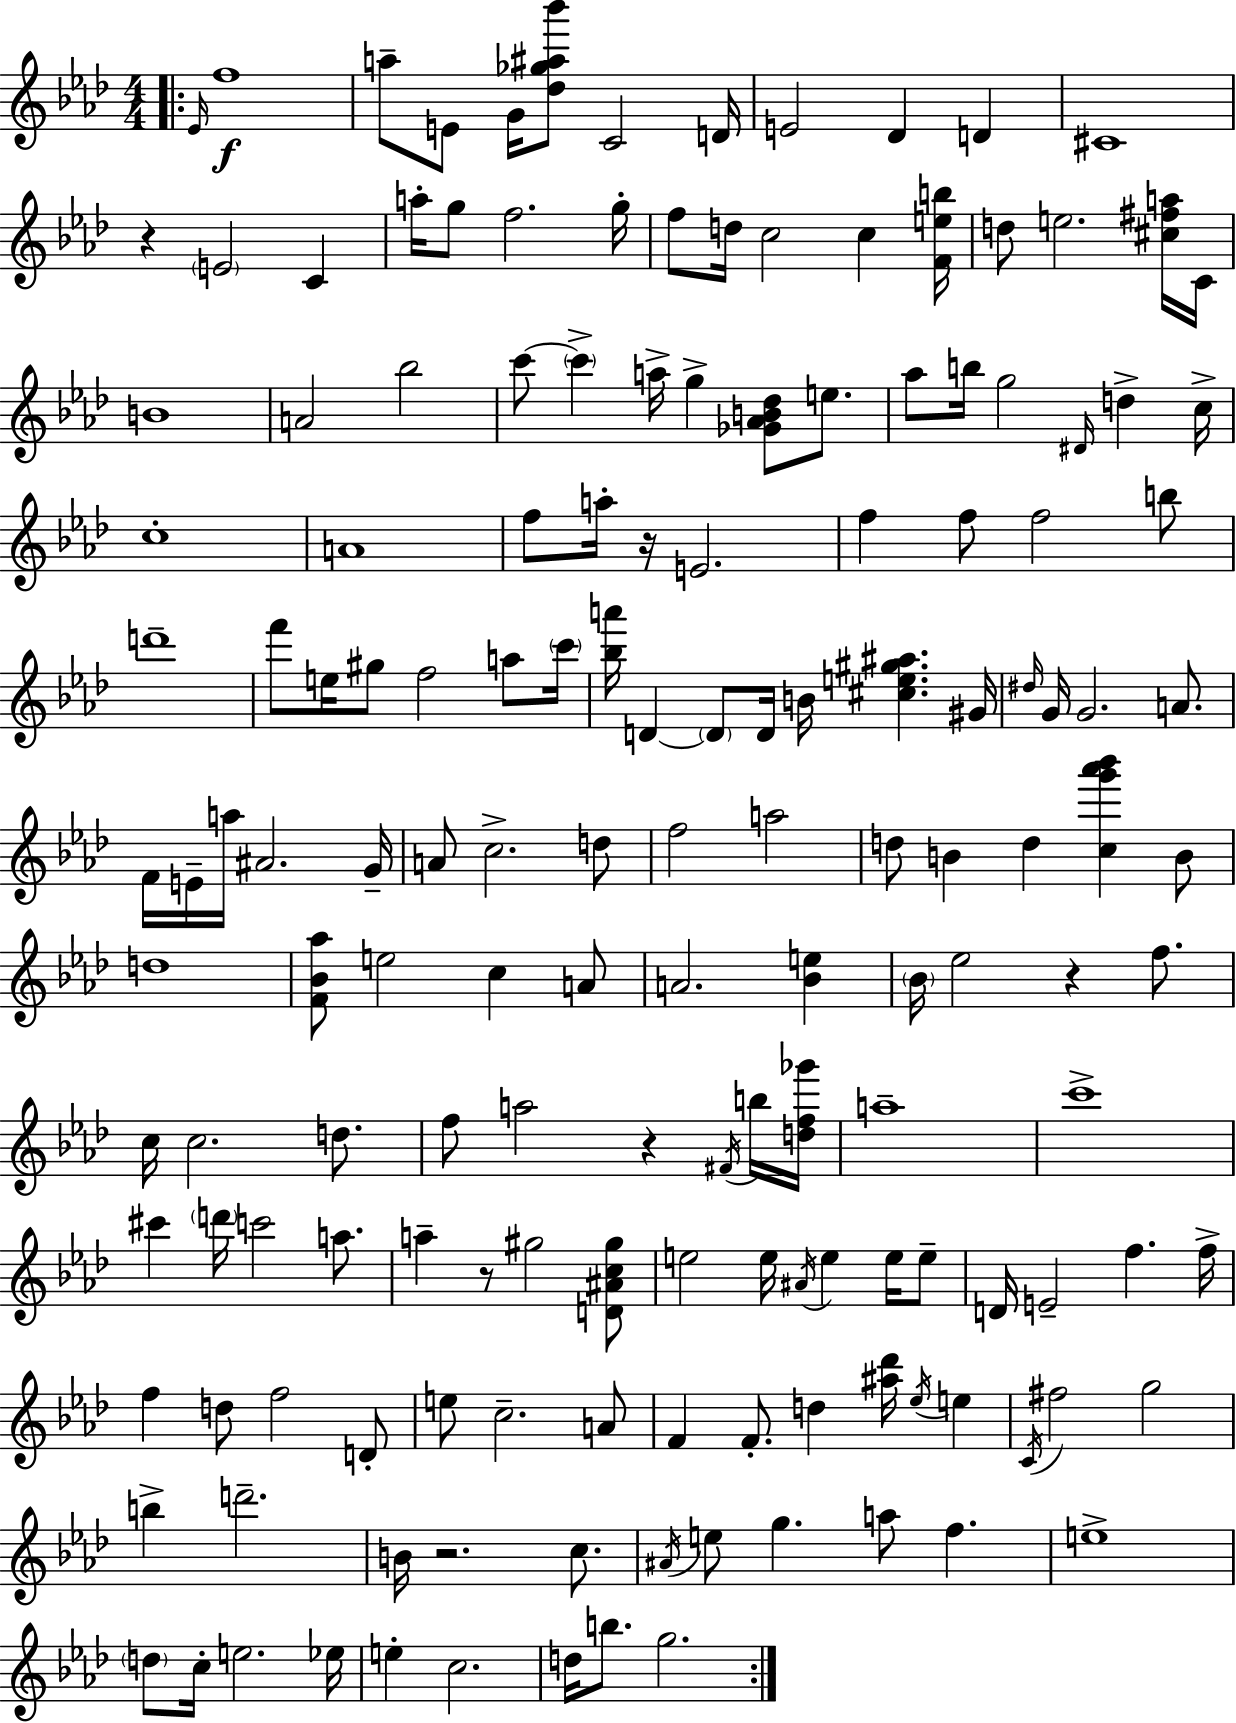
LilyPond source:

{
  \clef treble
  \numericTimeSignature
  \time 4/4
  \key aes \major
  \repeat volta 2 { \bar ".|:" \grace { ees'16 }\f f''1 | a''8-- e'8 g'16 <des'' ges'' ais'' bes'''>8 c'2 d'16 | e'2 des'4 d'4 | cis'1 | \break r4 \parenthesize e'2 c'4 | a''16-. g''8 f''2. g''16-. | f''8 d''16 c''2 c''4 <f' e'' b''>16 | d''8 e''2. <cis'' fis'' a''>16 c'16 | \break b'1 | a'2 bes''2 | c'''8~ \parenthesize c'''4-> a''16-> g''4-> <ges' aes' b' des''>8 e''8. | aes''8 b''16 g''2 \grace { dis'16 } d''4-> c''16-> | \break c''1-. | a'1 | f''8 a''16-. r16 e'2. | f''4 f''8 f''2 b''8 | \break d'''1-- | f'''8 e''16 gis''8 f''2 a''8 \parenthesize c'''16 | <bes'' a'''>16 d'4~ \parenthesize d'8 d'16 b'16 <cis'' e'' gis'' ais''>4. gis'16 | \grace { dis''16 } g'16 g'2. a'8. | \break f'16 e'16-- a''16 ais'2. g'16-- | a'8 c''2.-> d''8 | f''2 a''2 | d''8 b'4 d''4 <c'' g''' aes''' bes'''>4 b'8 | \break d''1 | <f' bes' aes''>8 e''2 c''4 a'8 | a'2. <bes' e''>4 | \parenthesize bes'16 ees''2 r4 f''8. | \break c''16 c''2. d''8. | f''8 a''2 r4 \acciaccatura { fis'16 } b''16 <d'' f'' ges'''>16 | a''1-- | c'''1-> | \break cis'''4 \parenthesize d'''16 c'''2 a''8. | a''4-- r8 gis''2 <d' ais' c'' gis''>8 | e''2 e''16 \acciaccatura { ais'16 } e''4 e''16 e''8-- | d'16 e'2-- f''4. f''16-> | \break f''4 d''8 f''2 d'8-. | e''8 c''2.-- a'8 | f'4 f'8.-. d''4 <ais'' des'''>16 \acciaccatura { ees''16 } e''4 | \acciaccatura { c'16 } fis''2 g''2 | \break b''4-> d'''2.-- | b'16 r2. c''8. | \acciaccatura { ais'16 } e''8 g''4. a''8 f''4. | e''1-> | \break \parenthesize d''8 c''16-. e''2. ees''16 | e''4-. c''2. | d''16 b''8. g''2. | }
}